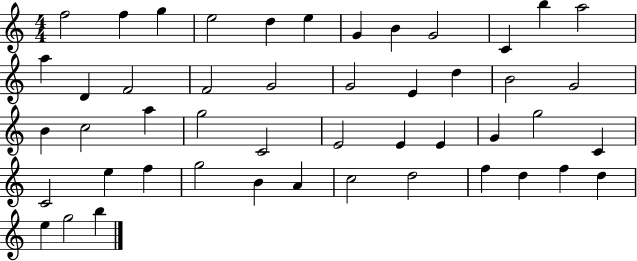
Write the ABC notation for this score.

X:1
T:
M:4/4
L:1/8
K:C
f4 f2 g2 | e4 d2 e2 | G2 B2 G4 | C2 b2 a4 |
a2 D2 F4 | F4 G4 | G4 E2 d2 | B4 G4 |
B2 c4 a2 | g4 C4 | E4 E2 E2 | G2 g4 C2 |
C4 e2 f2 | g4 B2 A2 | c4 d4 | f2 d2 f2 d2 |
e2 g4 b2 |]